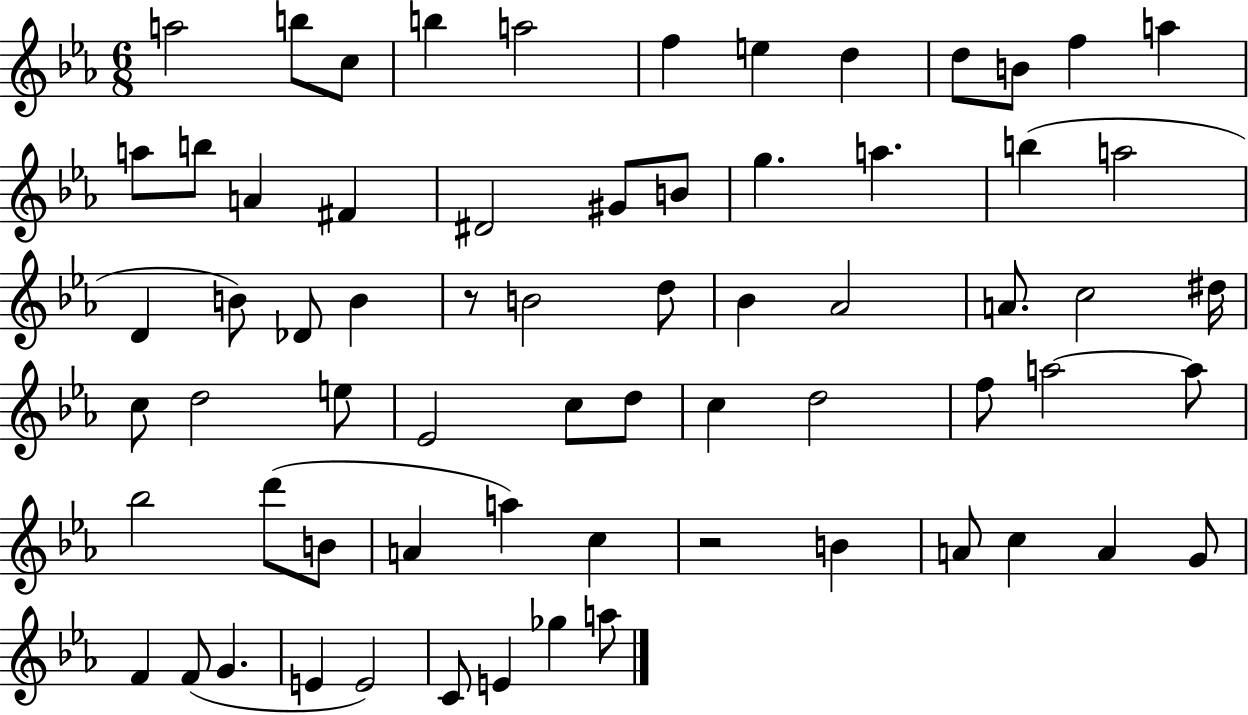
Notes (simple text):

A5/h B5/e C5/e B5/q A5/h F5/q E5/q D5/q D5/e B4/e F5/q A5/q A5/e B5/e A4/q F#4/q D#4/h G#4/e B4/e G5/q. A5/q. B5/q A5/h D4/q B4/e Db4/e B4/q R/e B4/h D5/e Bb4/q Ab4/h A4/e. C5/h D#5/s C5/e D5/h E5/e Eb4/h C5/e D5/e C5/q D5/h F5/e A5/h A5/e Bb5/h D6/e B4/e A4/q A5/q C5/q R/h B4/q A4/e C5/q A4/q G4/e F4/q F4/e G4/q. E4/q E4/h C4/e E4/q Gb5/q A5/e